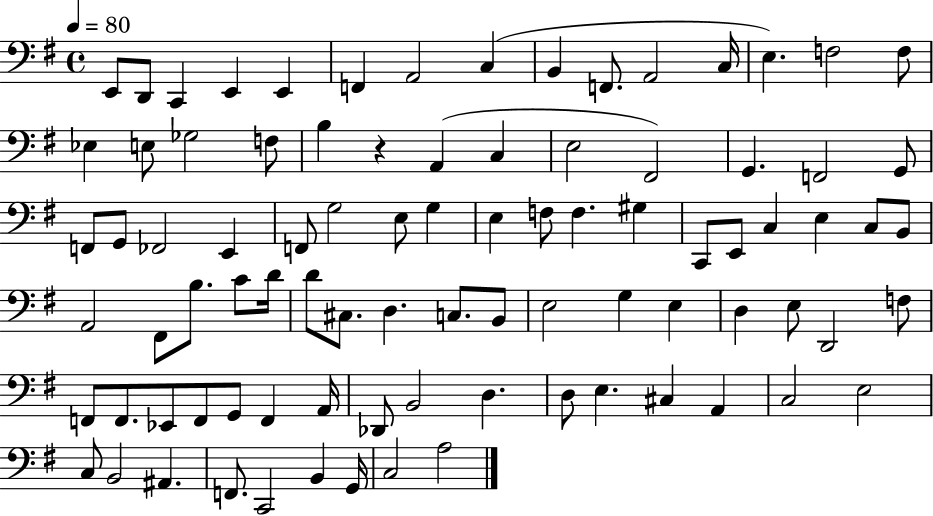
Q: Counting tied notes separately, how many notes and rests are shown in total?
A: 88